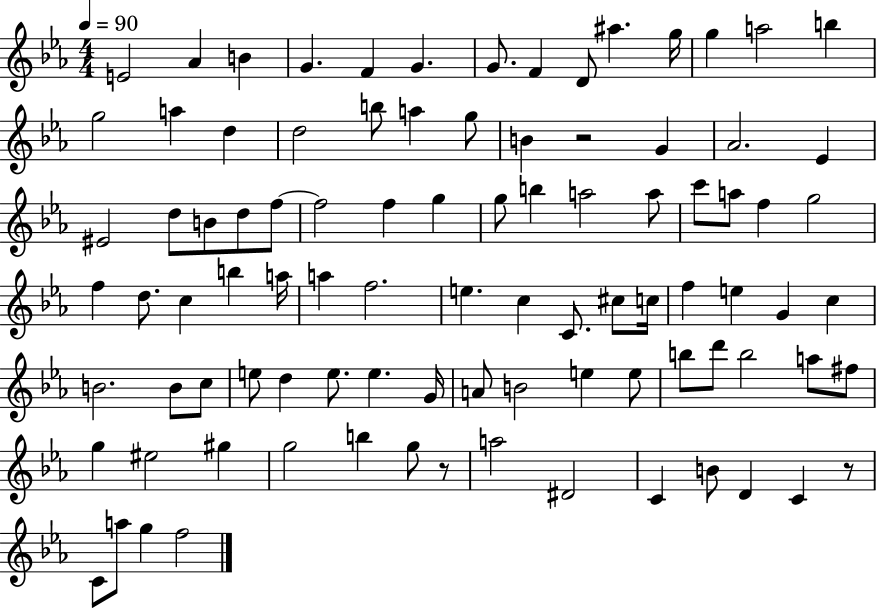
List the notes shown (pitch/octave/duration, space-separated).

E4/h Ab4/q B4/q G4/q. F4/q G4/q. G4/e. F4/q D4/e A#5/q. G5/s G5/q A5/h B5/q G5/h A5/q D5/q D5/h B5/e A5/q G5/e B4/q R/h G4/q Ab4/h. Eb4/q E#4/h D5/e B4/e D5/e F5/e F5/h F5/q G5/q G5/e B5/q A5/h A5/e C6/e A5/e F5/q G5/h F5/q D5/e. C5/q B5/q A5/s A5/q F5/h. E5/q. C5/q C4/e. C#5/e C5/s F5/q E5/q G4/q C5/q B4/h. B4/e C5/e E5/e D5/q E5/e. E5/q. G4/s A4/e B4/h E5/q E5/e B5/e D6/e B5/h A5/e F#5/e G5/q E#5/h G#5/q G5/h B5/q G5/e R/e A5/h D#4/h C4/q B4/e D4/q C4/q R/e C4/e A5/e G5/q F5/h